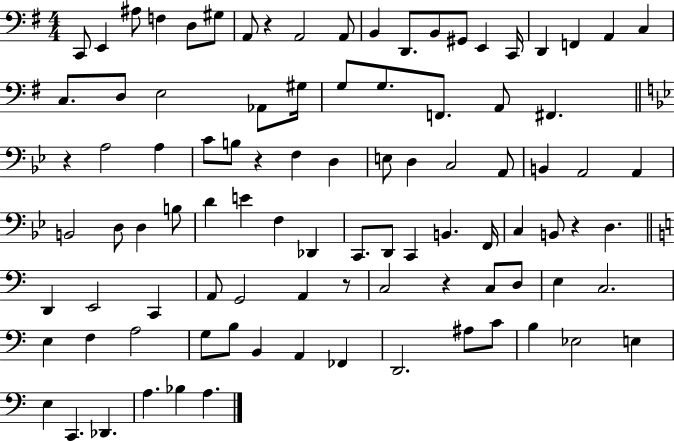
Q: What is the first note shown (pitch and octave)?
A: C2